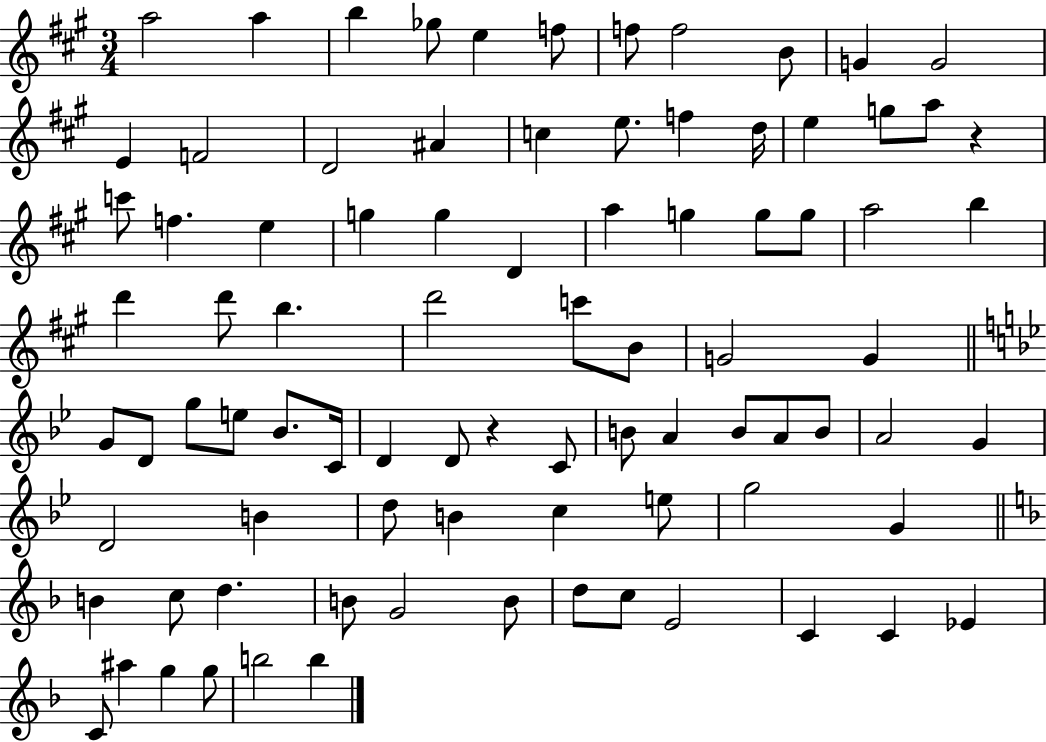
{
  \clef treble
  \numericTimeSignature
  \time 3/4
  \key a \major
  a''2 a''4 | b''4 ges''8 e''4 f''8 | f''8 f''2 b'8 | g'4 g'2 | \break e'4 f'2 | d'2 ais'4 | c''4 e''8. f''4 d''16 | e''4 g''8 a''8 r4 | \break c'''8 f''4. e''4 | g''4 g''4 d'4 | a''4 g''4 g''8 g''8 | a''2 b''4 | \break d'''4 d'''8 b''4. | d'''2 c'''8 b'8 | g'2 g'4 | \bar "||" \break \key g \minor g'8 d'8 g''8 e''8 bes'8. c'16 | d'4 d'8 r4 c'8 | b'8 a'4 b'8 a'8 b'8 | a'2 g'4 | \break d'2 b'4 | d''8 b'4 c''4 e''8 | g''2 g'4 | \bar "||" \break \key f \major b'4 c''8 d''4. | b'8 g'2 b'8 | d''8 c''8 e'2 | c'4 c'4 ees'4 | \break c'8 ais''4 g''4 g''8 | b''2 b''4 | \bar "|."
}